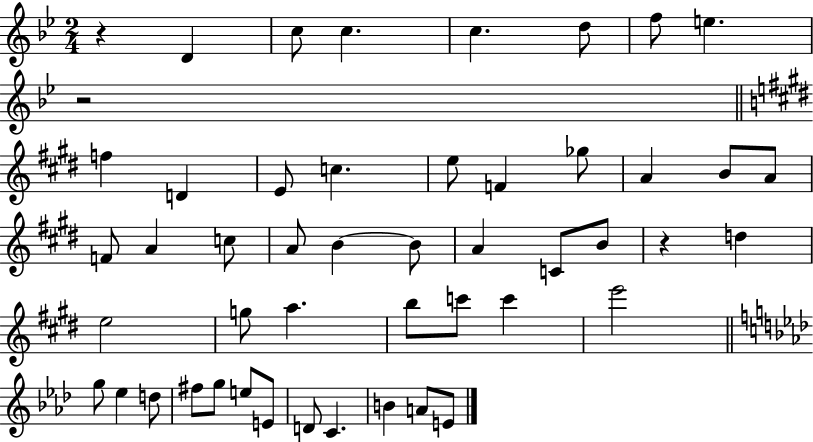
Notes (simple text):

R/q D4/q C5/e C5/q. C5/q. D5/e F5/e E5/q. R/h F5/q D4/q E4/e C5/q. E5/e F4/q Gb5/e A4/q B4/e A4/e F4/e A4/q C5/e A4/e B4/q B4/e A4/q C4/e B4/e R/q D5/q E5/h G5/e A5/q. B5/e C6/e C6/q E6/h G5/e Eb5/q D5/e F#5/e G5/e E5/e E4/e D4/e C4/q. B4/q A4/e E4/e